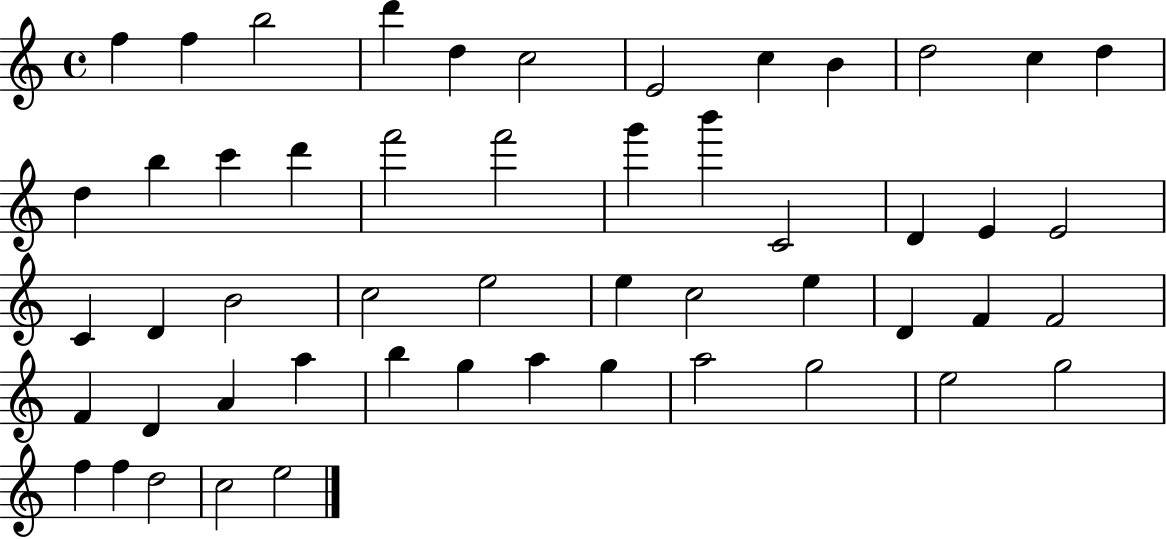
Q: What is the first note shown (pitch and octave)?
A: F5